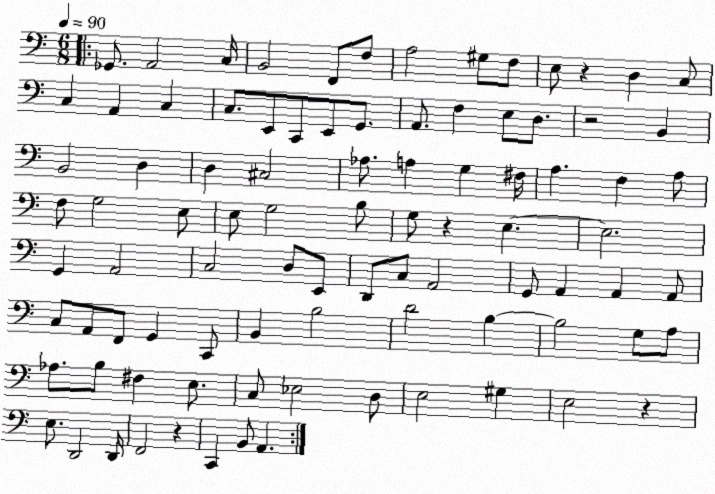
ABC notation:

X:1
T:
M:6/8
L:1/8
Q:1/4=90
K:C clef=bass
|: _G,,3/2 A,,4 C,/2 | B,,4 F,, F, | A,4 ^G, F, | E, z2 D,2 C, |
C,2 A,,2 C,2 | C,3/2 E,, C,, E,, G,,3/2 | A,,3/2 F,2 E, D,3/2 | z4 B,,2 |
B,,4 D,2 | D,2 ^C,4 | _A,3/2 =A,2 G,2 ^F,/2 | A,3 F,2 A, |
F, G,4 E, | E, G,4 B, | G, z2 E,3- | E,6 |
G,,2 A,,4 | C,4 D, E,, | D,, C, A,,4 | G,, A,,2 A,,2 A,, |
C, A,, F,, G,,2 C,, | B,,2 B,4 | D4 B,2- | B,4 G, A, |
_A,3/2 B, ^F,2 E,3/2 | C, _E,4 D, | E,4 ^G,2 | E,4 z2 |
E,3/2 D,,4 D,,/2 | F,,4 z2 | C,,2 B,, A,,3 :|